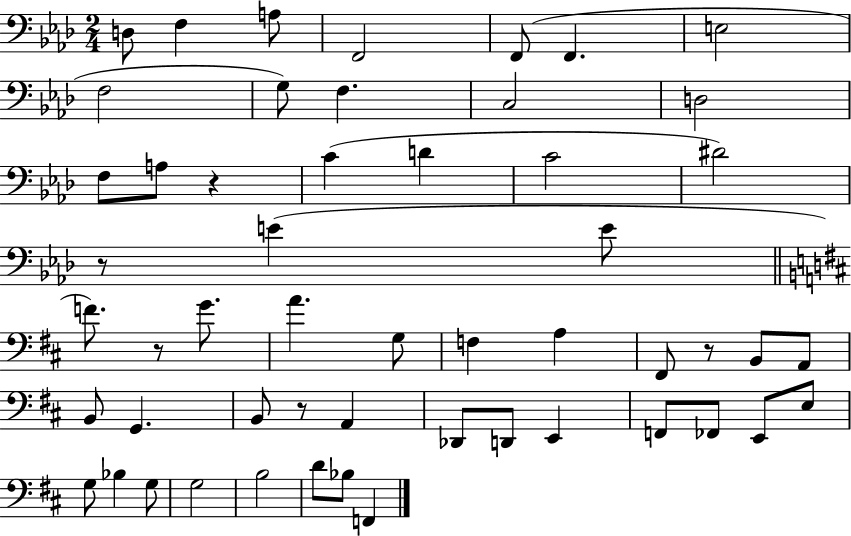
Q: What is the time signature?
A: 2/4